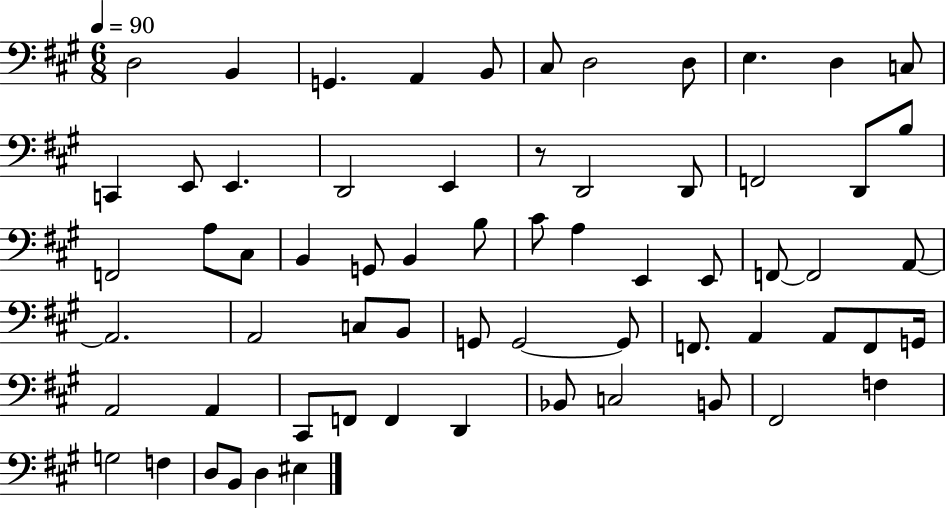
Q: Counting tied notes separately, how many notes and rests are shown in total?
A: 65